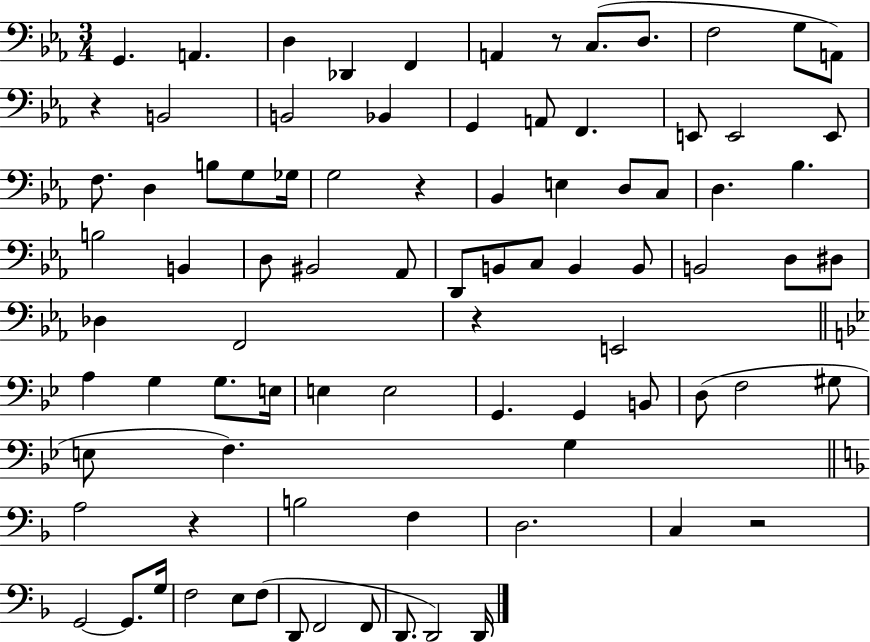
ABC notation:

X:1
T:
M:3/4
L:1/8
K:Eb clef=bass
G,,3 =A,,3 | D,2 _D,,2 F,,2 | =A,,2 z (C,3/2 D,3/2 | F,4 G, =A,,) |
z2 =B,,4 | =B,,4 _B,,2 | G,,2 =A,, F,,3 | =E,, =E,,4 =E,, |
F,3/2 D,2 =B, G, _G,/2 | G,4 z2 | B,,2 =E,2 D, C, | D,3 B,3 |
=B,4 =B,,2 | D, ^B,,4 A,, | D,, =B,, C, =B,,2 =B,, | =B,,4 D, ^D, |
_D,2 F,,4 | z2 =E,,4 ||
K:Bb clef=bass
A,2 G,2 G,3/2 =E,/2 | =E,2 =E,4 | G,,3 G,,2 =B,, | (D, F,4 ^G, |
=E, F,3) G,2 ||
K:F clef=bass
A,4 z2 | =B,4 F,2 | D,6 | C,2 z4 |
G,,4- G,,3/2 G,/2 | F,4 E, (F, | D,, F,,4 F,, | D,,3/2 D,,4) D,,/2 |]